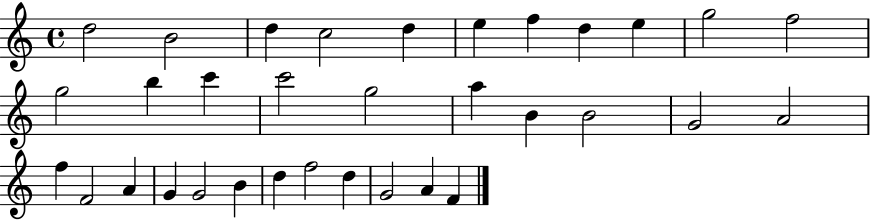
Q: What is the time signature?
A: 4/4